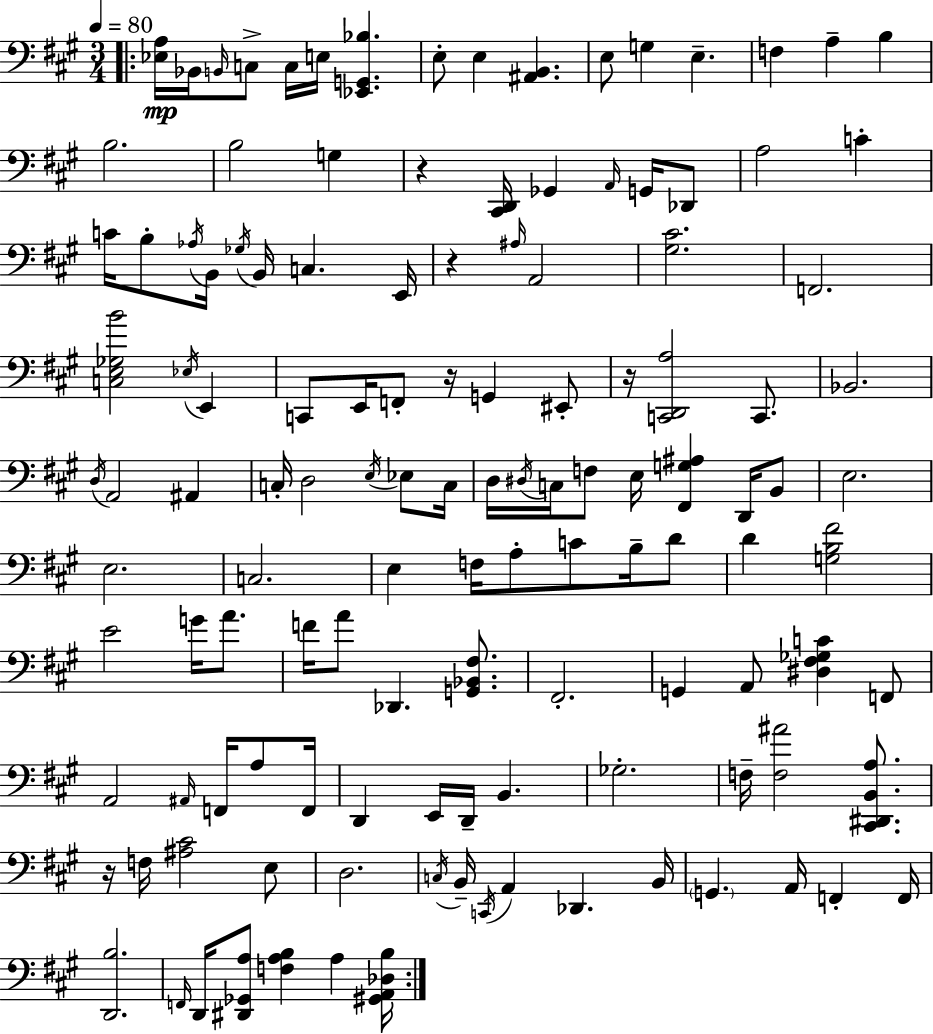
{
  \clef bass
  \numericTimeSignature
  \time 3/4
  \key a \major
  \tempo 4 = 80
  \repeat volta 2 { \bar ".|:" <ees a>16\mp bes,16 \grace { b,16 } c8-> c16 e16 <ees, g, bes>4. | e8-. e4 <ais, b,>4. | e8 g4 e4.-- | f4 a4-- b4 | \break b2. | b2 g4 | r4 <cis, d,>16 ges,4 \grace { a,16 } g,16 des,8 | a2 c'4-. | \break c'16 b8-. \acciaccatura { aes16 } b,16 \acciaccatura { ges16 } b,16 c4. e,16 | r4 \grace { ais16 } a,2 | <gis cis'>2. | f,2. | \break <c e ges b'>2 \acciaccatura { ees16 } e,4 | c,8 e,16 f,8-. r16 g,4 eis,8-. | r16 <c, d, a>2 c,8. | bes,2. | \break \acciaccatura { d16 } a,2 ais,4 | c16-. d2 \acciaccatura { e16 } ees8 c16 | d16 \acciaccatura { dis16 } c16 f8 e16 <fis, g ais>4 d,16 b,8 | e2. | \break e2. | c2. | e4 f16 a8-. c'8 b16-- d'8 | d'4 <g b fis'>2 | \break e'2 g'16 a'8. | f'16 a'8 des,4. <g, bes, fis>8. | fis,2.-. | g,4 a,8 <dis fis ges c'>4 f,8 | \break a,2 \grace { ais,16 } f,16 a8 f,16 | d,4 e,16 d,16-- b,4. | ges2.-. | f16-- <f ais'>2 <cis, dis, b, a>8. | \break r16 f16 <ais cis'>2 e8 | d2. | \acciaccatura { c16 } b,16-- \acciaccatura { c,16 } a,4 des,4. b,16 | \parenthesize g,4. a,16 f,4-. f,16 | \break <d, b>2. | \grace { f,16 } d,16 <dis, ges, a>8 <f a b>4 a4 <gis, a, des b>16 | }
}